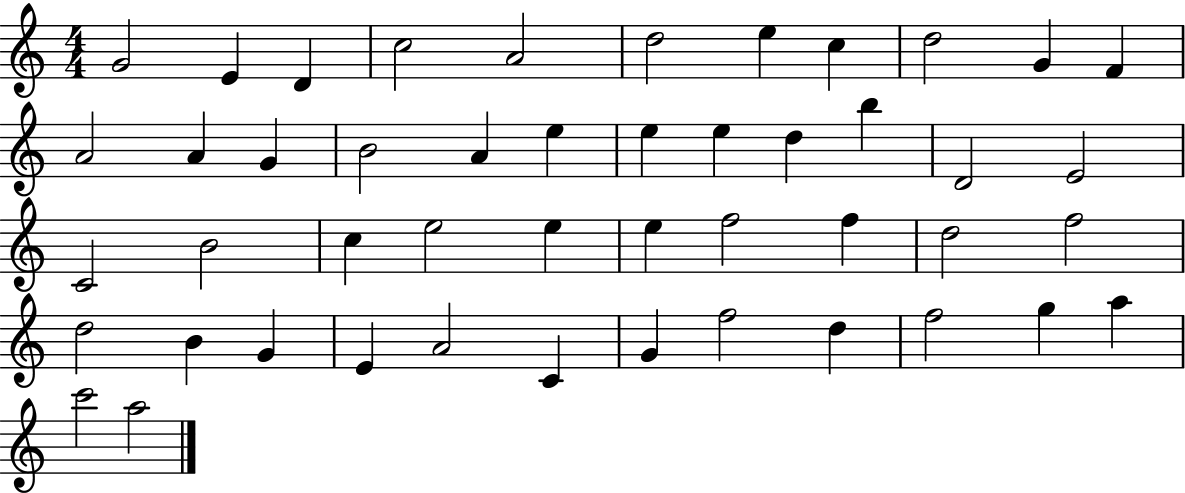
{
  \clef treble
  \numericTimeSignature
  \time 4/4
  \key c \major
  g'2 e'4 d'4 | c''2 a'2 | d''2 e''4 c''4 | d''2 g'4 f'4 | \break a'2 a'4 g'4 | b'2 a'4 e''4 | e''4 e''4 d''4 b''4 | d'2 e'2 | \break c'2 b'2 | c''4 e''2 e''4 | e''4 f''2 f''4 | d''2 f''2 | \break d''2 b'4 g'4 | e'4 a'2 c'4 | g'4 f''2 d''4 | f''2 g''4 a''4 | \break c'''2 a''2 | \bar "|."
}